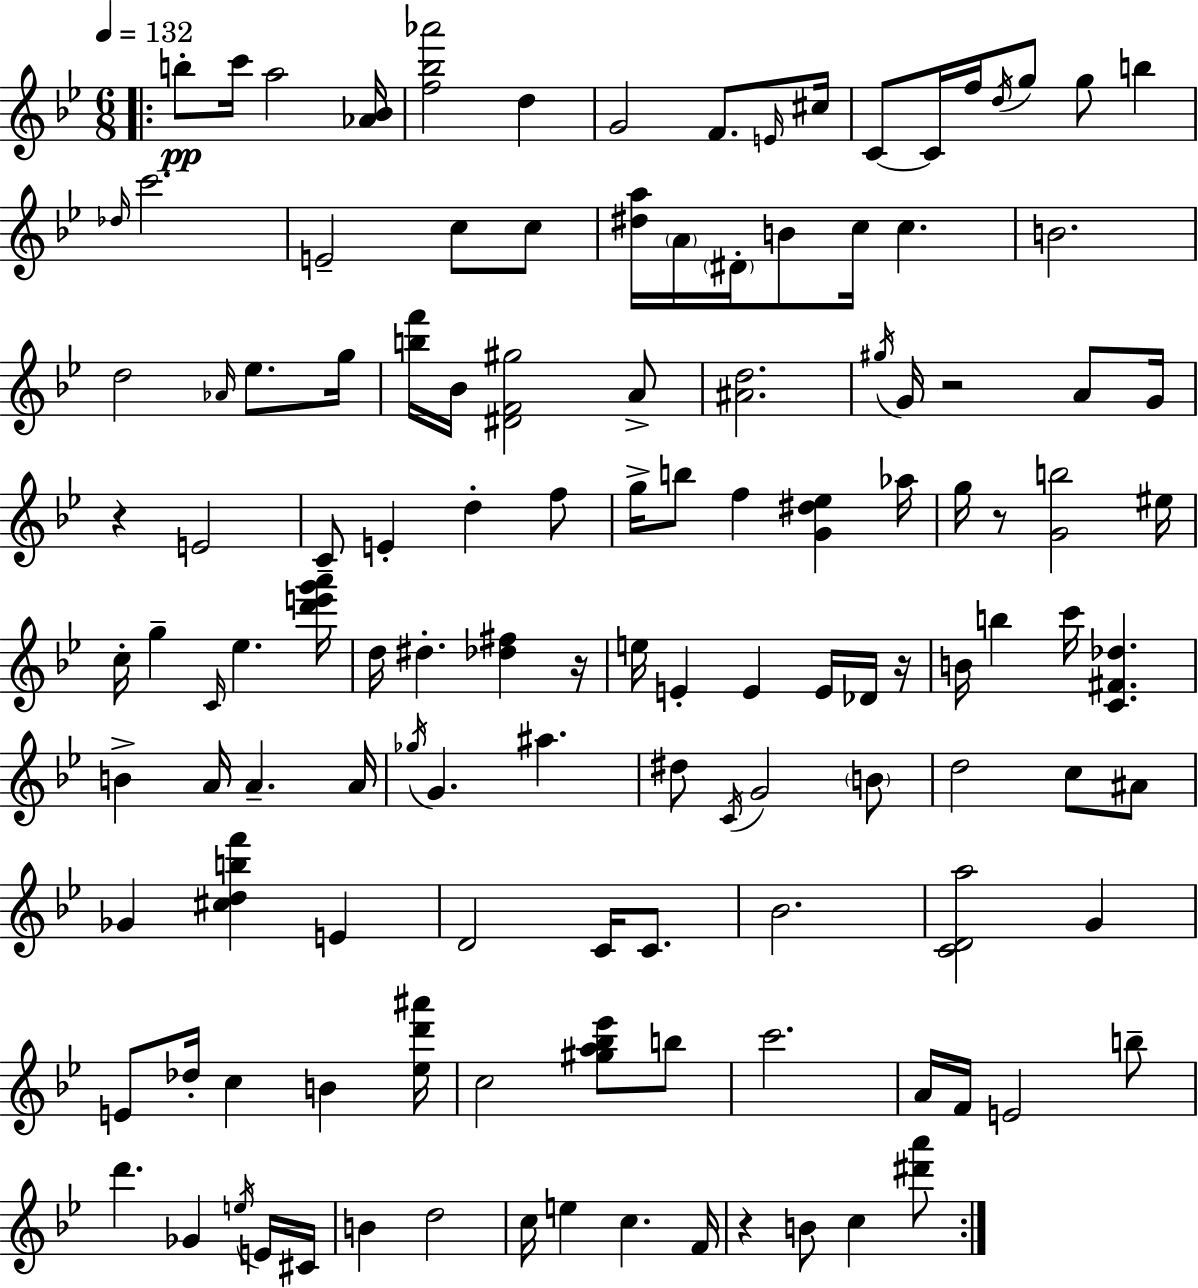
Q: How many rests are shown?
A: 6